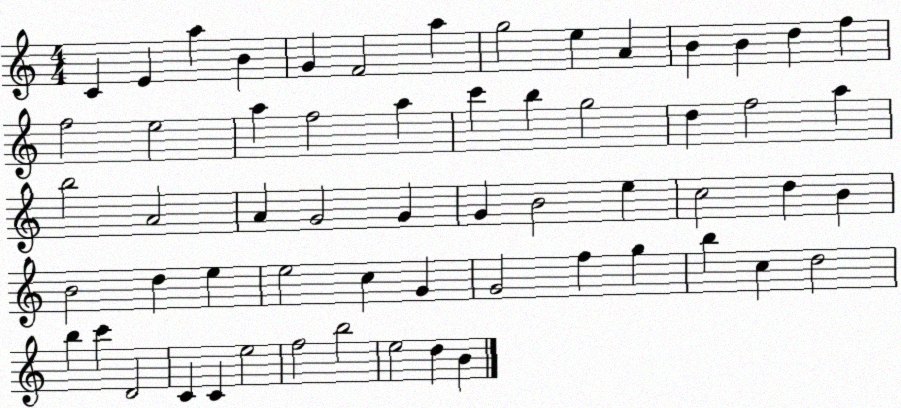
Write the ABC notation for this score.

X:1
T:
M:4/4
L:1/8
K:C
C2 E2 a2 B2 | G2 F4 a2 | g4 e2 A2 | B2 B2 d2 f2 |
f4 e4 | a2 f4 a2 | c'2 b2 g4 | d2 f4 a2 |
b4 A4 | A2 G4 G2 | G2 B4 e2 | c4 d2 B2 |
B4 d2 e2 | e4 c2 G2 | G4 f2 g2 | b2 c2 d4 |
b2 c'2 D4 | C2 C2 e4 | f4 b4 | e4 d2 B2 |]